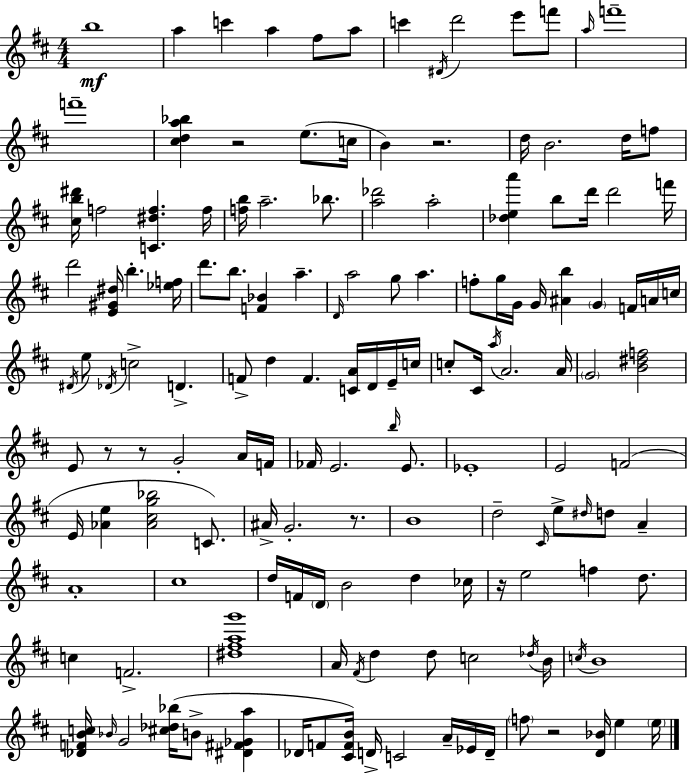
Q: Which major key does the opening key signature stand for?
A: D major